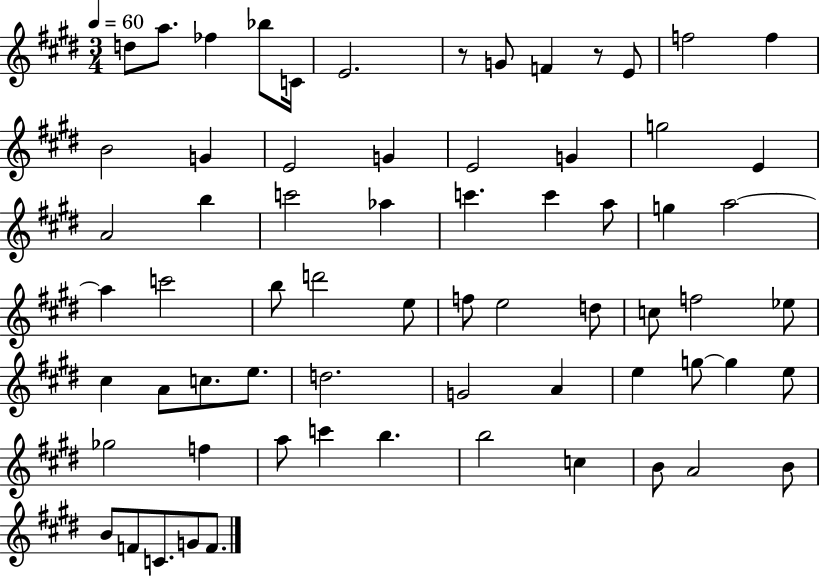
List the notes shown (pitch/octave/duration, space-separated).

D5/e A5/e. Fb5/q Bb5/e C4/s E4/h. R/e G4/e F4/q R/e E4/e F5/h F5/q B4/h G4/q E4/h G4/q E4/h G4/q G5/h E4/q A4/h B5/q C6/h Ab5/q C6/q. C6/q A5/e G5/q A5/h A5/q C6/h B5/e D6/h E5/e F5/e E5/h D5/e C5/e F5/h Eb5/e C#5/q A4/e C5/e. E5/e. D5/h. G4/h A4/q E5/q G5/e G5/q E5/e Gb5/h F5/q A5/e C6/q B5/q. B5/h C5/q B4/e A4/h B4/e B4/e F4/e C4/e. G4/e F4/e.